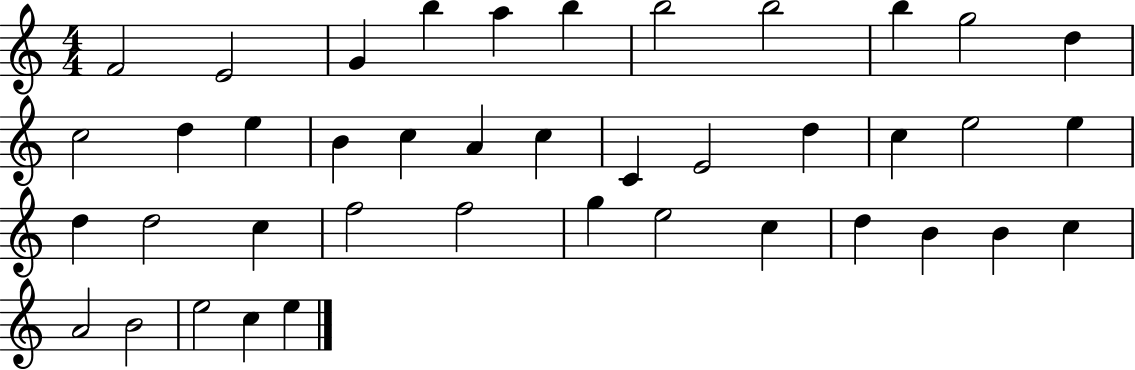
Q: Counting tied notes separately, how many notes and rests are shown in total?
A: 41